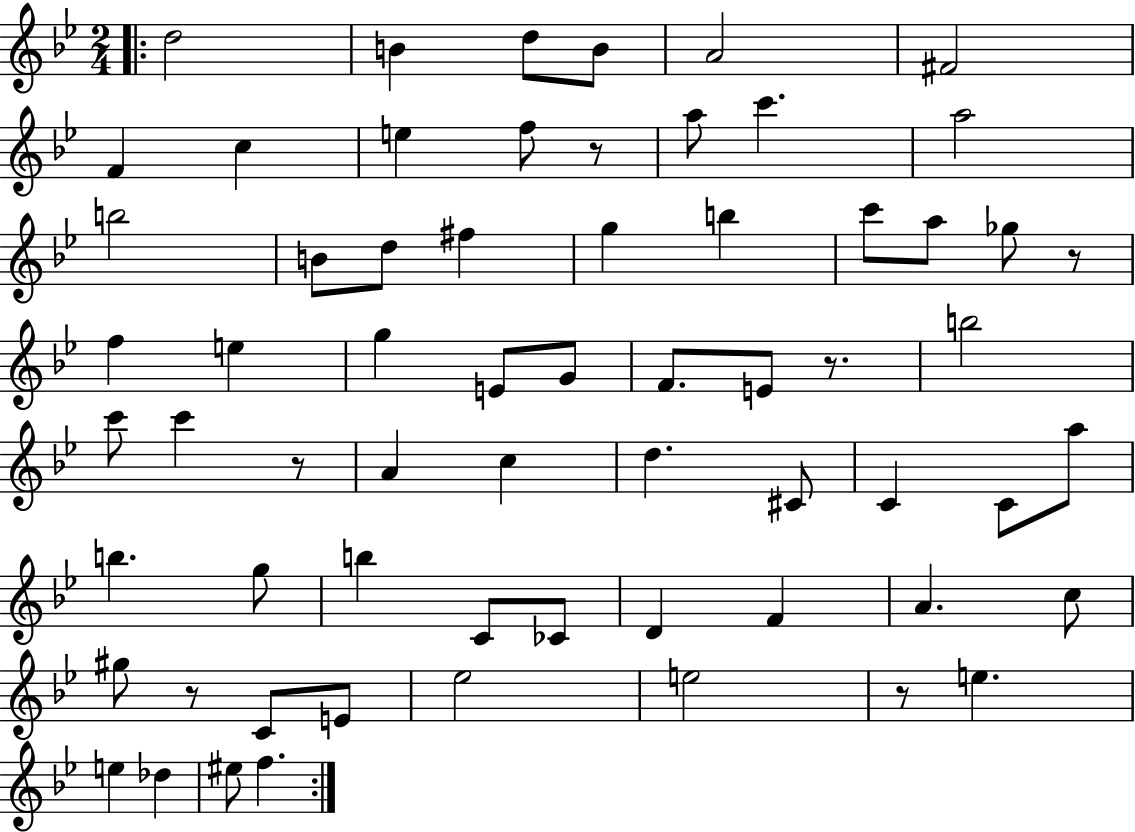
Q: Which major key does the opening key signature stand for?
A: Bb major